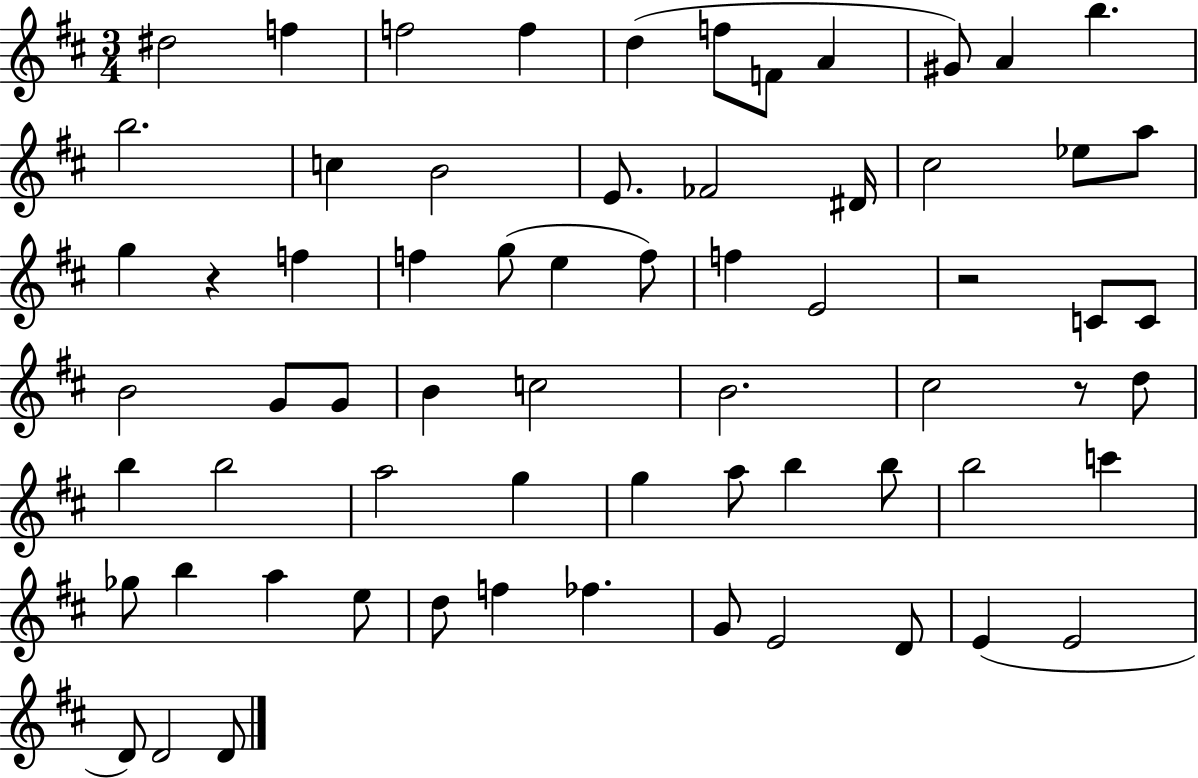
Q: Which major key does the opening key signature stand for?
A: D major